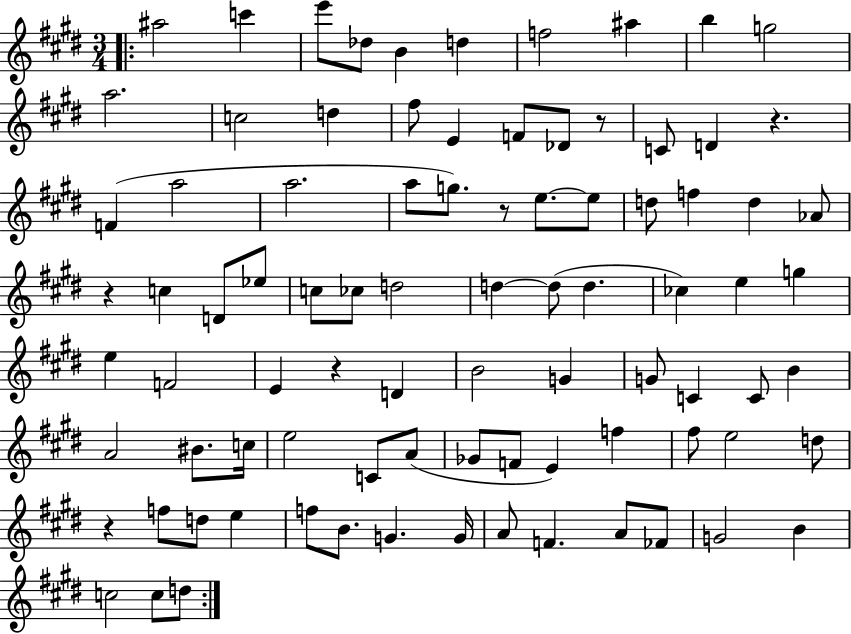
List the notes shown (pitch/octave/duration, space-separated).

A#5/h C6/q E6/e Db5/e B4/q D5/q F5/h A#5/q B5/q G5/h A5/h. C5/h D5/q F#5/e E4/q F4/e Db4/e R/e C4/e D4/q R/q. F4/q A5/h A5/h. A5/e G5/e. R/e E5/e. E5/e D5/e F5/q D5/q Ab4/e R/q C5/q D4/e Eb5/e C5/e Cb5/e D5/h D5/q D5/e D5/q. Cb5/q E5/q G5/q E5/q F4/h E4/q R/q D4/q B4/h G4/q G4/e C4/q C4/e B4/q A4/h B#4/e. C5/s E5/h C4/e A4/e Gb4/e F4/e E4/q F5/q F#5/e E5/h D5/e R/q F5/e D5/e E5/q F5/e B4/e. G4/q. G4/s A4/e F4/q. A4/e Fb4/e G4/h B4/q C5/h C5/e D5/e